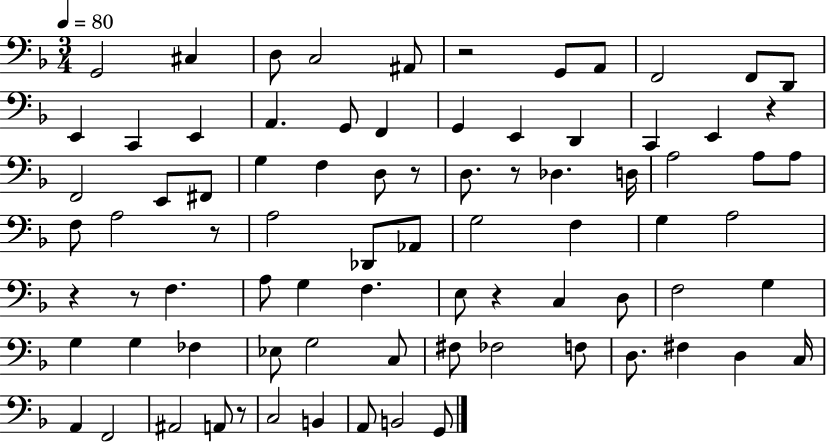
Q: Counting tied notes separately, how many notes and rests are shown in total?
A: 82